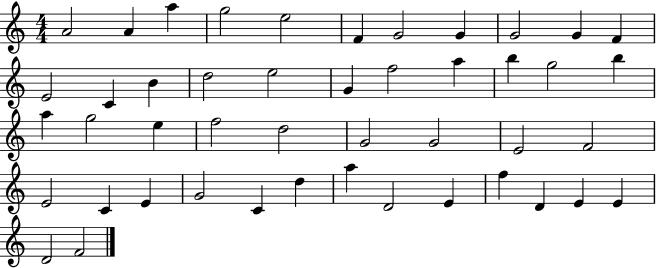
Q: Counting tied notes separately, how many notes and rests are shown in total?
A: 46